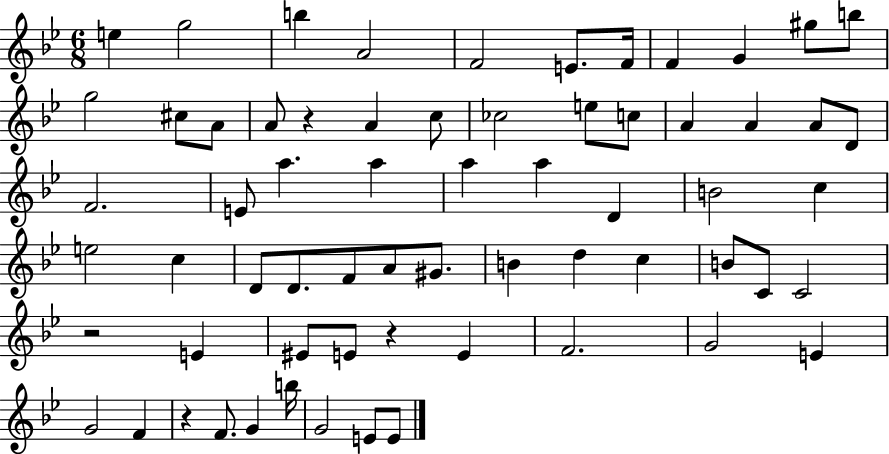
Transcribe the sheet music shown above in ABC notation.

X:1
T:
M:6/8
L:1/8
K:Bb
=e2 g4 | =b2 A4 | F4 =E3/2 F/2 | F2 G2 ^g =b |
g4 ^c A | A z2 A2 c | _c4 =e =c | A2 A2 A D |
F6 | =E a3 a2 | a2 a2 D2 | =B4 c2 |
=e4 c2 | D D3/2 F A ^G3/2 | =B2 d2 c2 | =B C C4 |
z4 =E2 | ^E =E z2 =E2 | F6 | G4 =E2 |
G4 F2 | z2 F3/2 G2 =b/2 | G4 =E =E |]